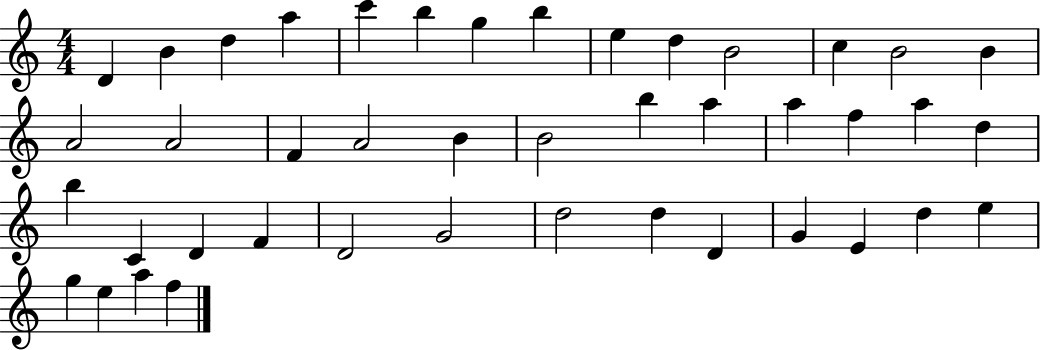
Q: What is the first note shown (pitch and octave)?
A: D4